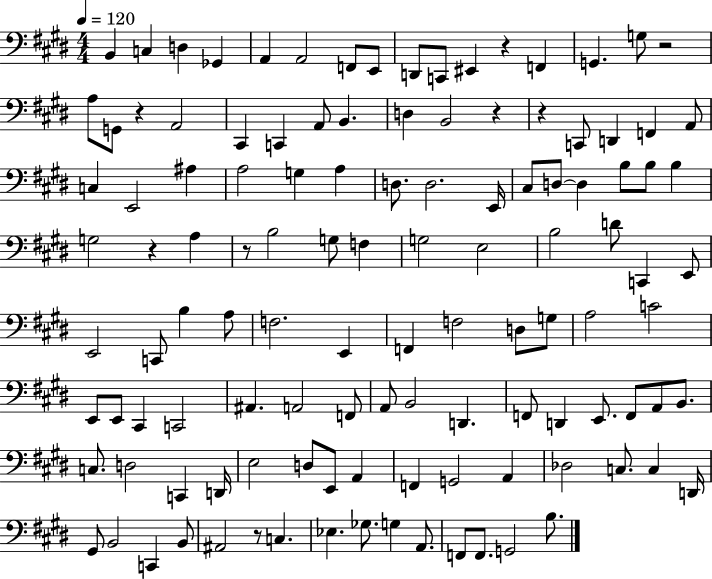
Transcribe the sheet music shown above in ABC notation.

X:1
T:
M:4/4
L:1/8
Q:1/4=120
K:E clef=bass
B,,2 =C,2 =D,2 _G,,2 | A,,2 A,,4 =F,, E,, | =D,, =C,, ^E,,2 z2 =F,,2 | =G,,3 =G, z4 |
A, =G,, z2 A,,4 | C,,2 =C,,2 A,, B,,3 | =D,2 B,,4 z2 | z2 =C,, =D,,2 =F,,2 A,, |
=C,2 E,,4 ^A,2 | A,4 =G,2 A,2 | =D,3/2 =D,6 E,,/2 | C, =D,- =D,2 B, B, B,2 |
=G,4 z2 A,2 | z B,4 =G, =F,2 | =G,4 E,4 | B,4 =D =C,,2 E,, |
E,,4 =C,, B,2 A, | =F,6 E,,2 | =F,,2 =F,4 =D, =G, | A,4 =C4 |
E,, E,, C,,2 =C,,4 | ^A,,3 =A,,4 =F,, | A,, B,,4 =D,,3 | =F,, =D,,2 E,,3/2 =F,, A,, B,,3/2 |
=C,3/2 =D,4 =C,,2 =D,,/2 | E,4 =D, E,, A,,2 | =F,,2 =G,,4 A,,2 | _D,4 =C,3/2 =C,2 =D,,/2 |
G,, B,,4 =C,,2 B,, | ^A,,4 z =C,3 | _E,3 _G,3/2 =G,2 A,,3/2 | =F,, =F,,3/2 =G,,4 B,3/2 |]